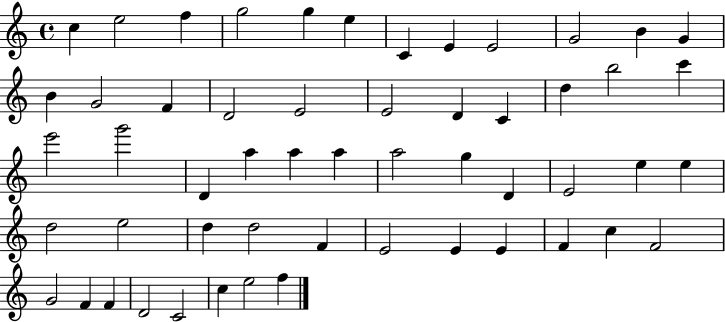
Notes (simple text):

C5/q E5/h F5/q G5/h G5/q E5/q C4/q E4/q E4/h G4/h B4/q G4/q B4/q G4/h F4/q D4/h E4/h E4/h D4/q C4/q D5/q B5/h C6/q E6/h G6/h D4/q A5/q A5/q A5/q A5/h G5/q D4/q E4/h E5/q E5/q D5/h E5/h D5/q D5/h F4/q E4/h E4/q E4/q F4/q C5/q F4/h G4/h F4/q F4/q D4/h C4/h C5/q E5/h F5/q